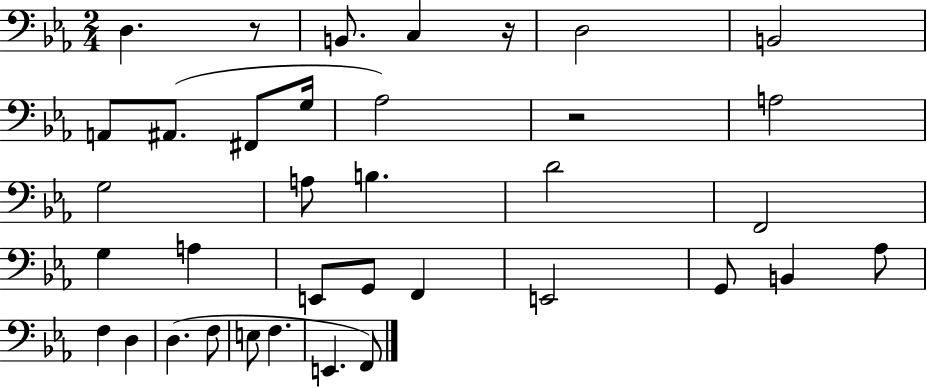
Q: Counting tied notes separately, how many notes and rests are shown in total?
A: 36